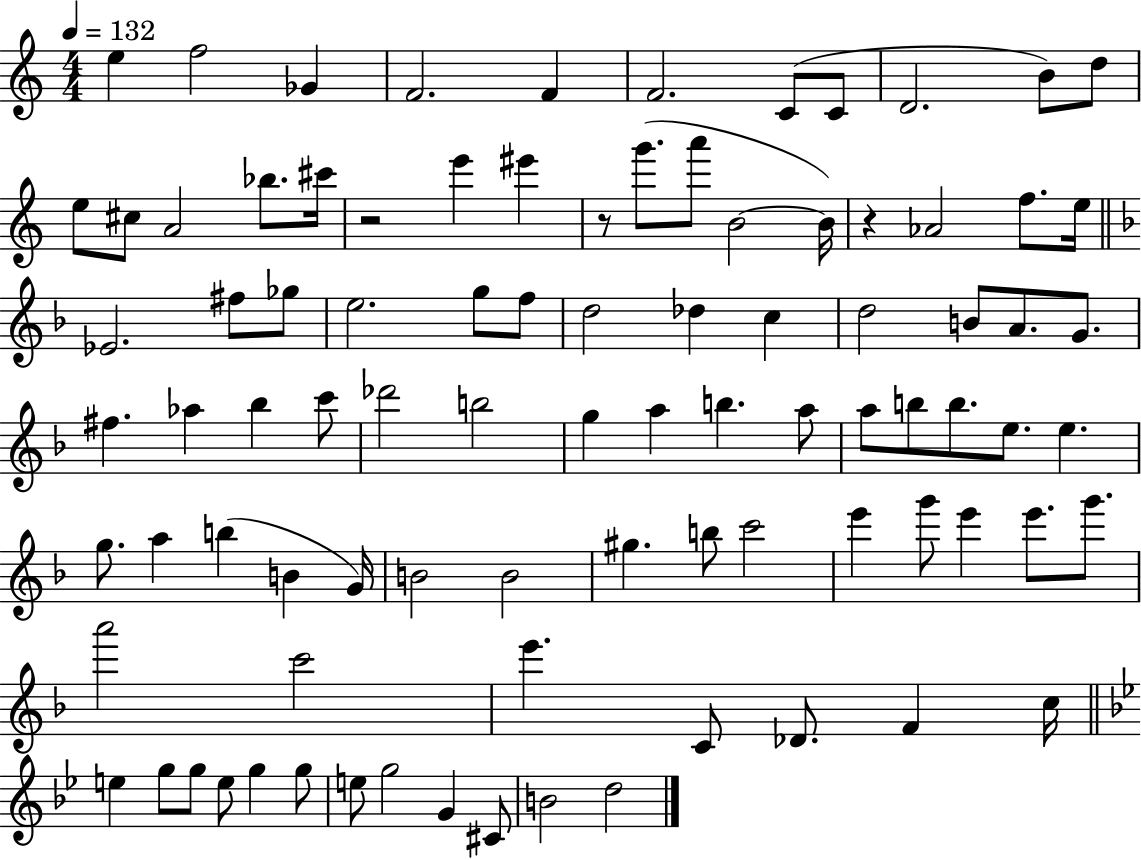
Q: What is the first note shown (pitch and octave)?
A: E5